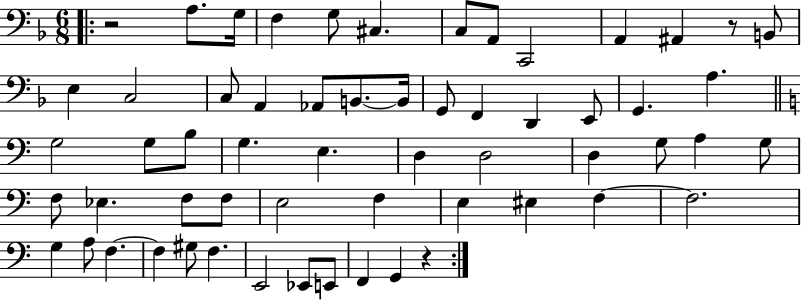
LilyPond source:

{
  \clef bass
  \numericTimeSignature
  \time 6/8
  \key f \major
  \repeat volta 2 { \bar ".|:" r2 a8. g16 | f4 g8 cis4. | c8 a,8 c,2 | a,4 ais,4 r8 b,8 | \break e4 c2 | c8 a,4 aes,8 b,8.~ b,16 | g,8 f,4 d,4 e,8 | g,4. a4. | \break \bar "||" \break \key c \major g2 g8 b8 | g4. e4. | d4 d2 | d4 g8 a4 g8 | \break f8 ees4. f8 f8 | e2 f4 | e4 eis4 f4~ | f2. | \break g4 a8 f4.~ | f4 gis8 f4. | e,2 ees,8 e,8 | f,4 g,4 r4 | \break }
}